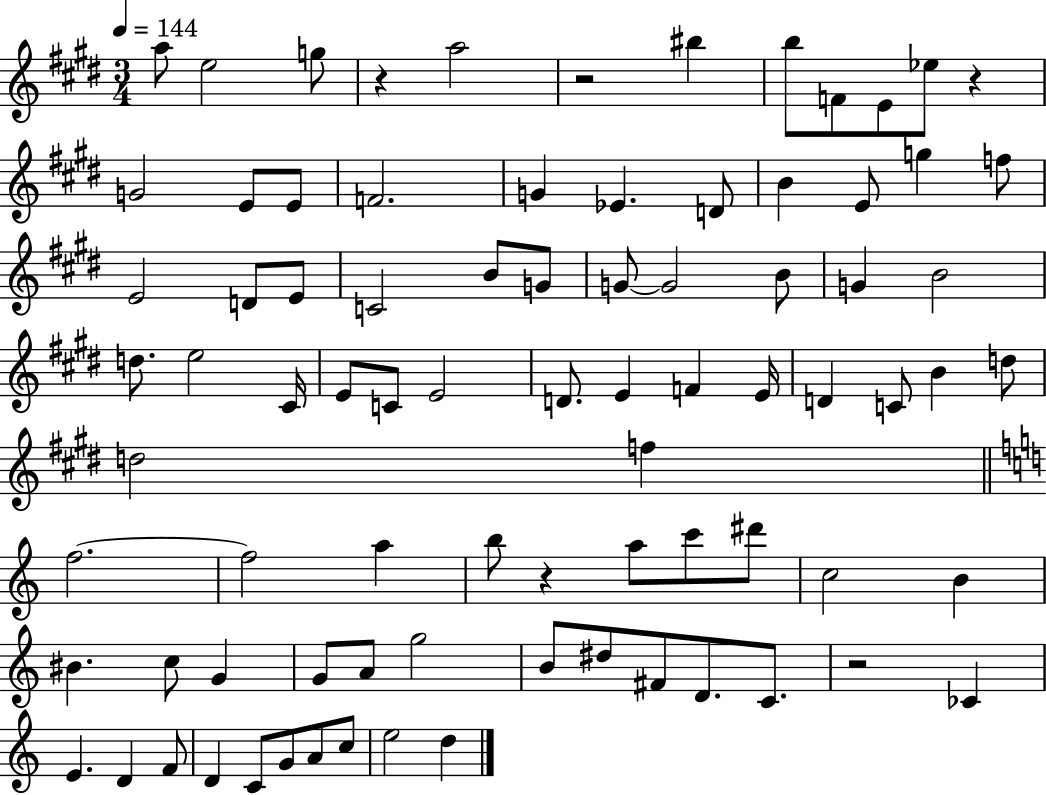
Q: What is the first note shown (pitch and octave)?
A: A5